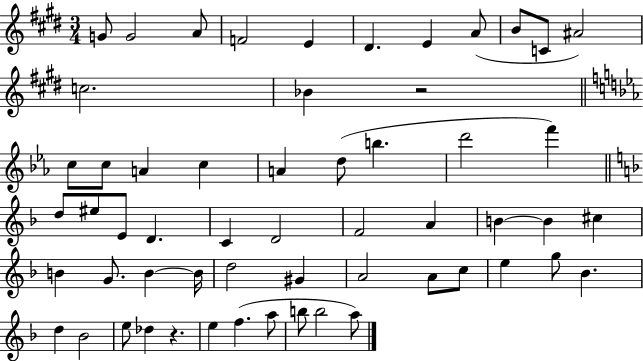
X:1
T:
M:3/4
L:1/8
K:E
=G =G4 A | =F4 E2 | D3 E2 (A | B =C ^A4) |
=c6 | _B2 z4 ||
K:Eb
c c =A2 c2 | =A2 (d =b3 | d'4 f'2) ||
K:F
d ^e =E D3 | C2 D4 | F4 A2 | =B2- =B2 ^c2 |
=B2 G3/2 =B2- =B/2 | d4 ^G2 | A4 A c | e2 g B3 |
d2 B4 | e _d2 z3 | e2 (f3 a | =b =b4 a) |]